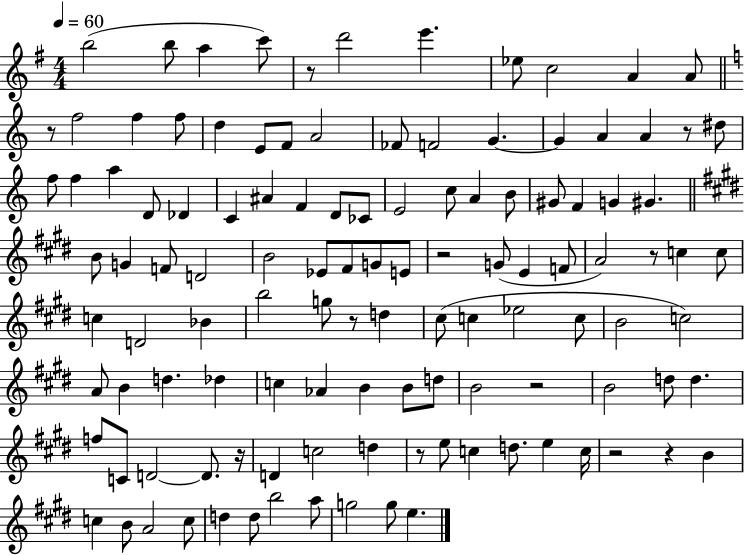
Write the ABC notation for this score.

X:1
T:
M:4/4
L:1/8
Q:1/4=60
K:G
(b4 b a2 c') | z d'4 e'3 | _e c4 A2 A ||
K:Am
z f4 f2 f | d2 E F A4 | _F =F4 G3- | G2 A2 A2 z ^d |
f f2 a2 D _D2 | C2 ^A2 F2 D _C | E4 c A2 B | ^G F2 =G2 ^G3 ||
K:E
B =G2 =F =D4 | B4 _E F =G =E | z4 (=G E2 =F | A4) z =c2 =c |
=c2 =D4 _B2 | b4 =g z =d2 | (c =c2 _e4 =c | B4 =c4) |
A B2 =d3 _d2 | =c2 _A2 B2 B =d | B4 z4 | B4 =d =d3 |
=f =C =D4- =D3/2 z/2 | =D2 =c4 =d2 | z e =c2 =d3/2 e2 =c/2 | z4 z2 B2 |
=c2 B A4 =c | =d2 =d b4 a | =g4 =g e3 |]